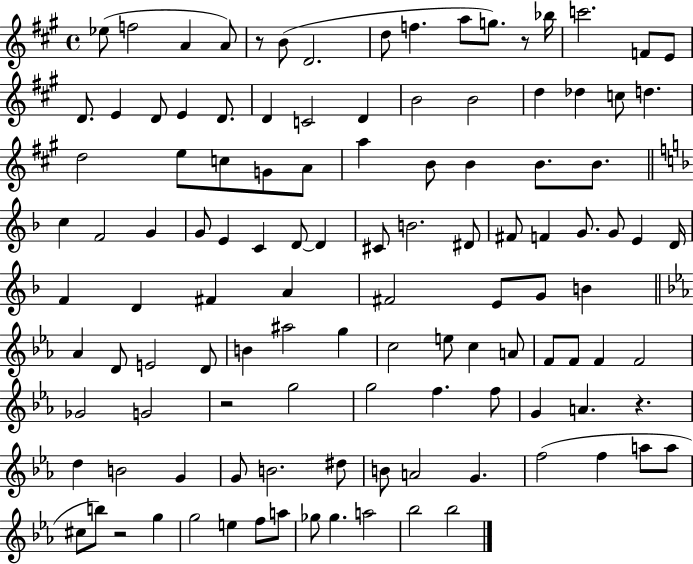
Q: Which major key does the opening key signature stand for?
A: A major